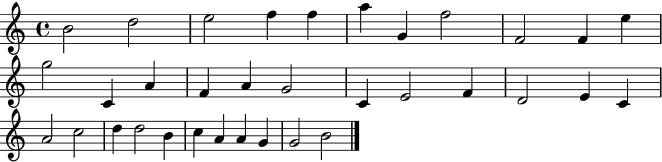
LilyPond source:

{
  \clef treble
  \time 4/4
  \defaultTimeSignature
  \key c \major
  b'2 d''2 | e''2 f''4 f''4 | a''4 g'4 f''2 | f'2 f'4 e''4 | \break g''2 c'4 a'4 | f'4 a'4 g'2 | c'4 e'2 f'4 | d'2 e'4 c'4 | \break a'2 c''2 | d''4 d''2 b'4 | c''4 a'4 a'4 g'4 | g'2 b'2 | \break \bar "|."
}